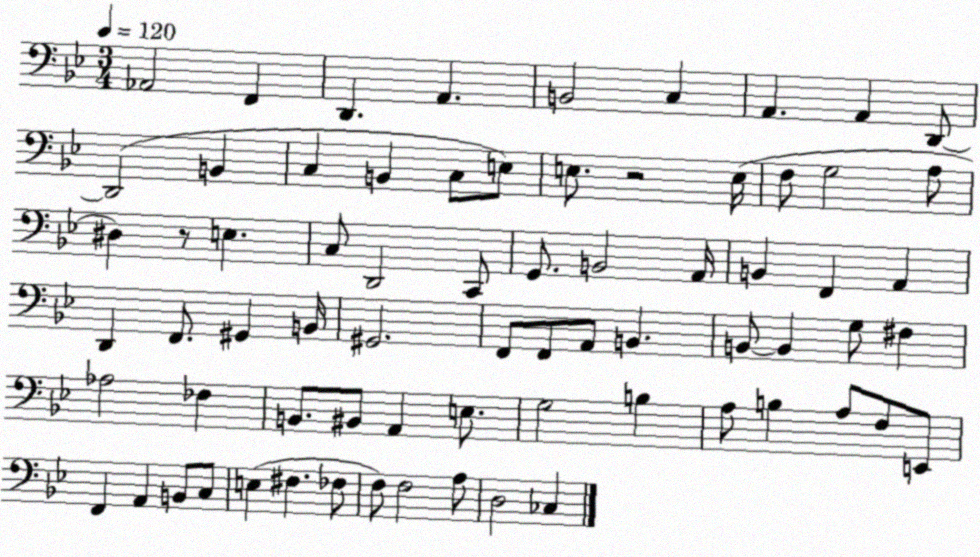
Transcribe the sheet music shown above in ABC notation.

X:1
T:
M:3/4
L:1/8
Q:1/4=120
K:Bb clef=bass
_A,,4 F,,2 | D,,3 A,,3 | =B,,4 C,2 | A,,3 A,,2 D,,- |
(D,,4 =B,,2 | C,2 =B,,2 C, =E,) | =E,3/2 z4 (=E,/2 | F, G,4 A, |
^D,2) z =E,3 | C, D,,4 C,, | G,,3/2 =B,,4 A,,/2 | =B,,2 F,,2 A,,2 |
D,,2 F,,3/2 ^G,,2 =B,,/2 | ^G,,6 | F,, F,, A,, =B,,3 | =B,,- =B,,2 G, ^F,2 |
_A,4 _F,2 | =B,,3/2 ^B,, A,,2 =E,3/2 | G,4 =B,2 | A, =B,2 A, F, =E,, |
F,,2 A,,2 =B,, C, | (=E,2 ^F,3 _F, | F,) F,4 A, | D,4 _C,2 |]